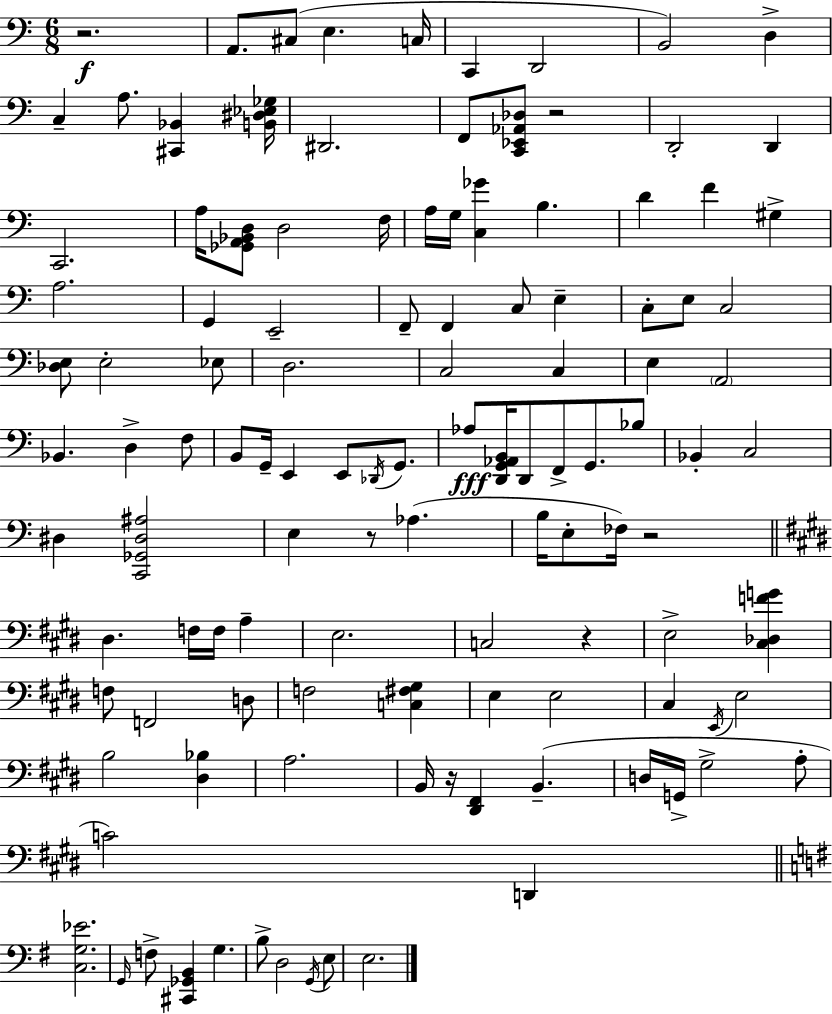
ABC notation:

X:1
T:
M:6/8
L:1/8
K:C clef=bass
!f!z6 | A,,3/2 (^C, E,3 =C,/2 | C,,2 D,,4 | B,,4) !accent!D,2 |
!tenuto!C,2 A,3/2 [^C,,_B,,]2 [=B,,^D,_E,_G,]/2 | ^D,,6 | F,, [C,,_E,,_A,,_D,] z4 | .D,,4 D,,2 |
C,,6 | A,/2 [_G,,A,,_B,,D,] D,4 F,/2 | A,/2 G,/2 [C,_G]2 B,3 | D2 F2 !accent!^G,2 |
A,6 | G,,2 !tenuto!E,,4 | !tenuto!F,, F,,2 C, !tenuto!E,2 | .C, E, C,4 |
[_D,E,] .E,4 _E, | D,6 | C,4 C,2 | E,2 A,,4 |
_B,,3 !accent!D,2 F, | B,, !tenuto!G,,/2 E,,2 E,, {/_D,,/2} G,,3/2 | !fff!_A, [D,,G,,_A,,B,,]/2 D,, !accent!F,, G,,3/2 _B, | ._B,,2 C,4 |
^D,2 [C,,_G,,^D,^A,]4 | E,2 z (_A,3 | B,/2 .E, _F,/2) z4 ||
K:E clef=bass
D,3 =F,/2 =F,/2 !tenuto!A,2 | E,6 | =C,4 z2 | !accent!E,4 [C,_D,=F=G]2 |
=F, =F,,4 =D, | =F,4 [=C,^F,G,]2 | E,2 E,4 | C,2 {/E,,/2} E,4 |
B,4 [D,_B,]2 | A,6 | B,,/2 z/2 [D,,F,,]2 (!tenuto!B,,3 | =D,/2 !accent!=G,,/2 !accent!^G,4 .A, |
=C4) =D,,2 ||
K:G clef=bass
[C,G,_E]6 | {G,,/2} !accent!=F, [^C,,_G,,B,,]2 =G,3 | !accent!B, D,4 {/G,,/2} E, | E,6 |]